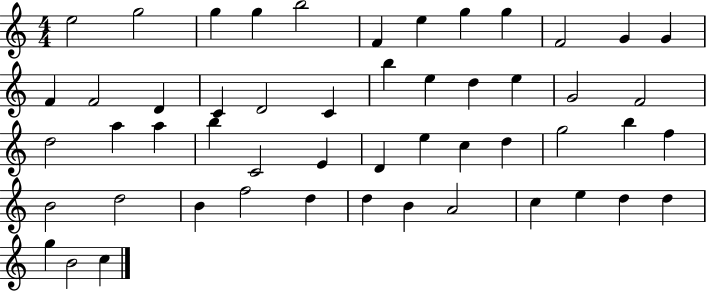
X:1
T:
M:4/4
L:1/8
K:C
e4 g4 | g2 g2 b4 | F2 e2 g2 g2 | F4 G2 G2 |
F2 F4 D2 | C2 D4 C2 | b2 e2 d2 e2 | G4 F4 |
d4 a2 a2 | b2 C4 E2 | D2 e2 c2 d2 | g4 b2 f2 |
B4 d4 | B2 f4 d2 | d2 B2 A4 | c2 e2 d2 d2 |
g2 B4 c2 |]